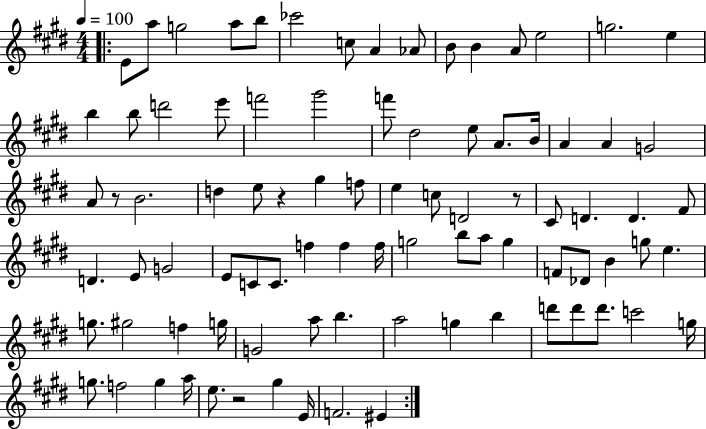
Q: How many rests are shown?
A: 4